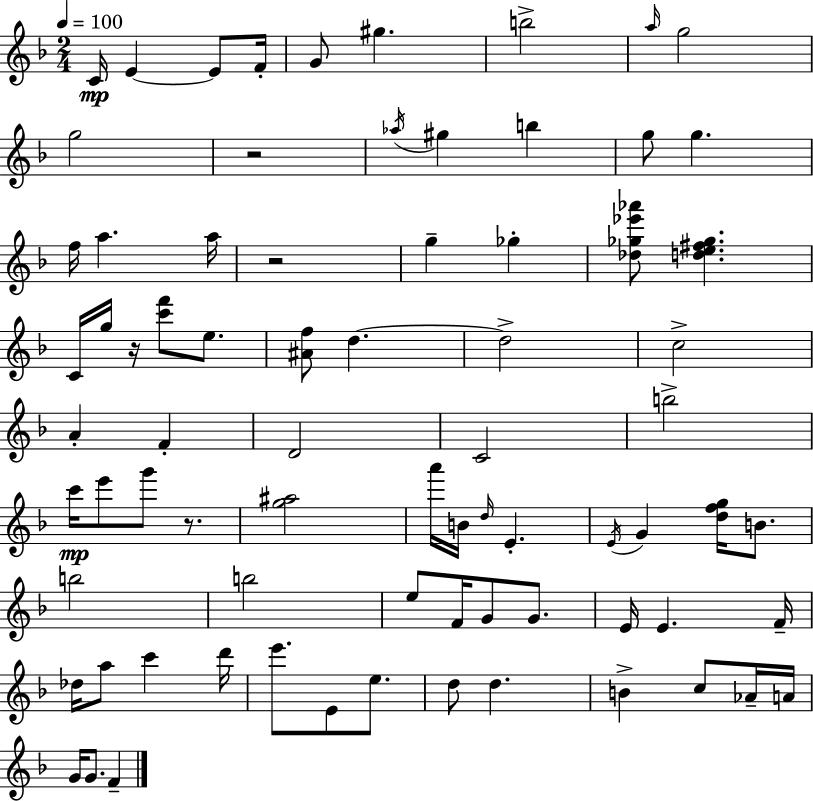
{
  \clef treble
  \numericTimeSignature
  \time 2/4
  \key f \major
  \tempo 4 = 100
  c'16\mp e'4~ e'8 f'16-. | g'8 gis''4. | b''2-> | \grace { a''16 } g''2 | \break g''2 | r2 | \acciaccatura { aes''16 } gis''4 b''4 | g''8 g''4. | \break f''16 a''4. a''16 | r2 | g''4-- ges''4-. | <des'' ges'' ees''' aes'''>8 <d'' e'' fis'' ges''>4. | \break c'16 g''16 r16 <c''' f'''>8 e''8. | <ais' f''>8 d''4.~ | d''2-> | c''2-> | \break a'4-. f'4-. | d'2 | c'2 | b''2-> | \break c'''16\mp e'''8 g'''8 r8. | <g'' ais''>2 | a'''16 b'16 \grace { d''16 } e'4.-. | \acciaccatura { e'16 } g'4 <d'' f'' g''>16 b'8. | \break b''2 | b''2 | e''8 f'16 g'8 g'8. | e'16 e'4. f'16-- | \break des''16 a''8 c'''4 d'''16 | e'''8. e'8 e''8. | d''8 d''4. | b'4-> c''8 aes'16-- a'16 | \break g'16 g'8. f'4-- | \bar "|."
}